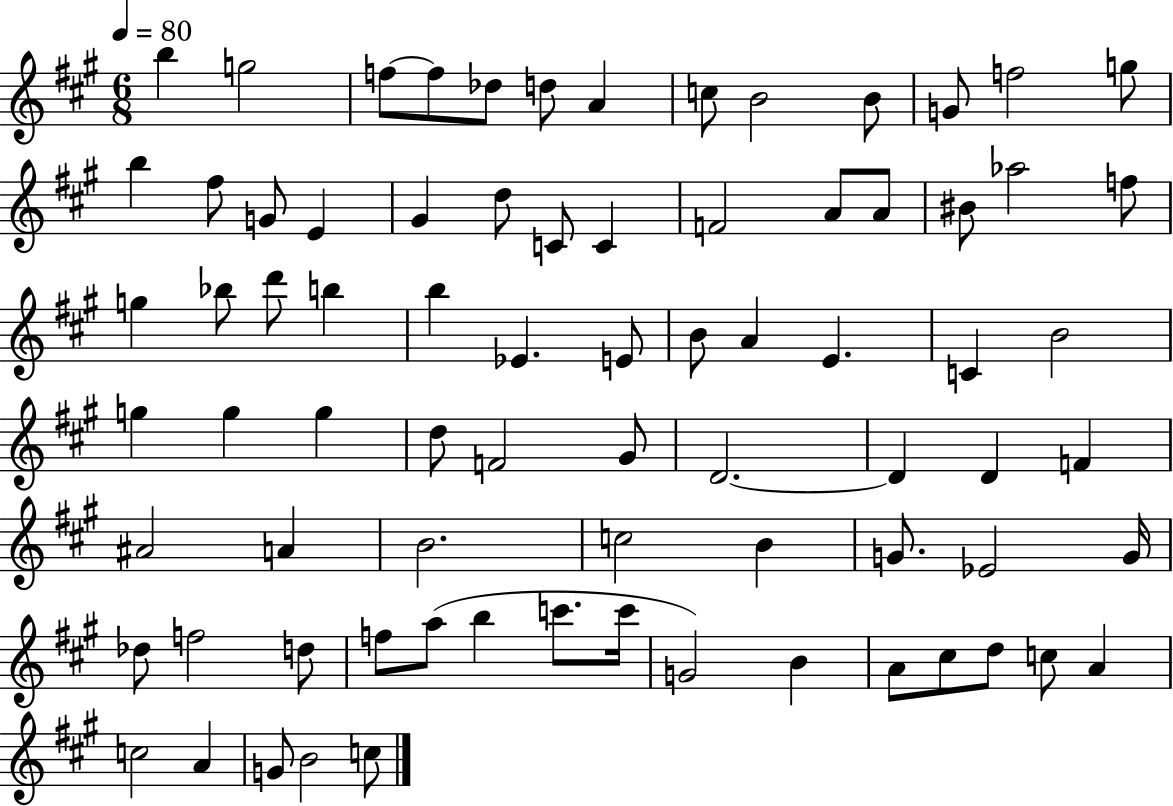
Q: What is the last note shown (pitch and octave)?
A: C5